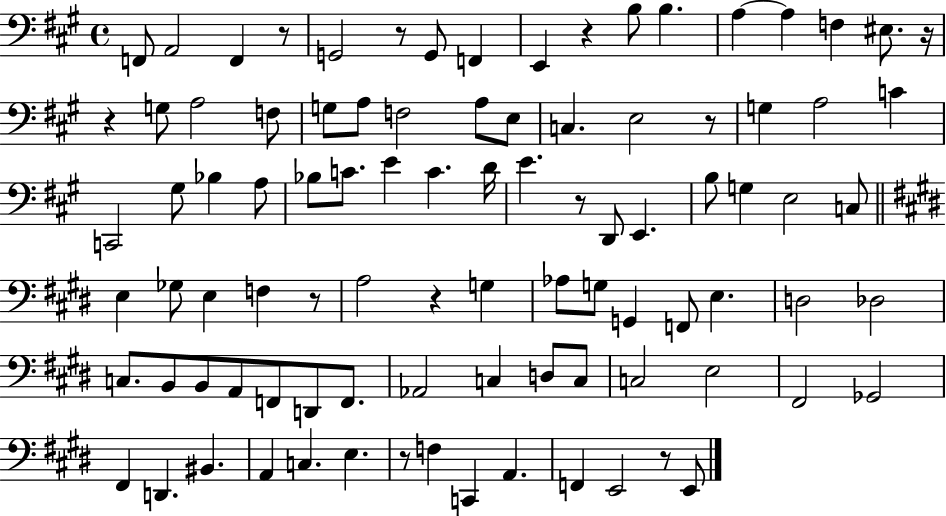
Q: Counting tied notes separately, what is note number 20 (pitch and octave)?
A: A3